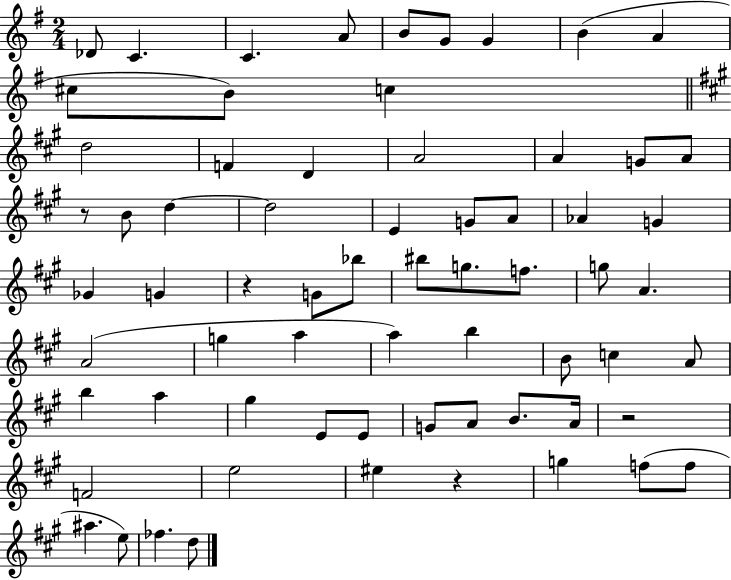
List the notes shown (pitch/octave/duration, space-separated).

Db4/e C4/q. C4/q. A4/e B4/e G4/e G4/q B4/q A4/q C#5/e B4/e C5/q D5/h F4/q D4/q A4/h A4/q G4/e A4/e R/e B4/e D5/q D5/h E4/q G4/e A4/e Ab4/q G4/q Gb4/q G4/q R/q G4/e Bb5/e B#5/e G5/e. F5/e. G5/e A4/q. A4/h G5/q A5/q A5/q B5/q B4/e C5/q A4/e B5/q A5/q G#5/q E4/e E4/e G4/e A4/e B4/e. A4/s R/h F4/h E5/h E#5/q R/q G5/q F5/e F5/e A#5/q. E5/e Fb5/q. D5/e